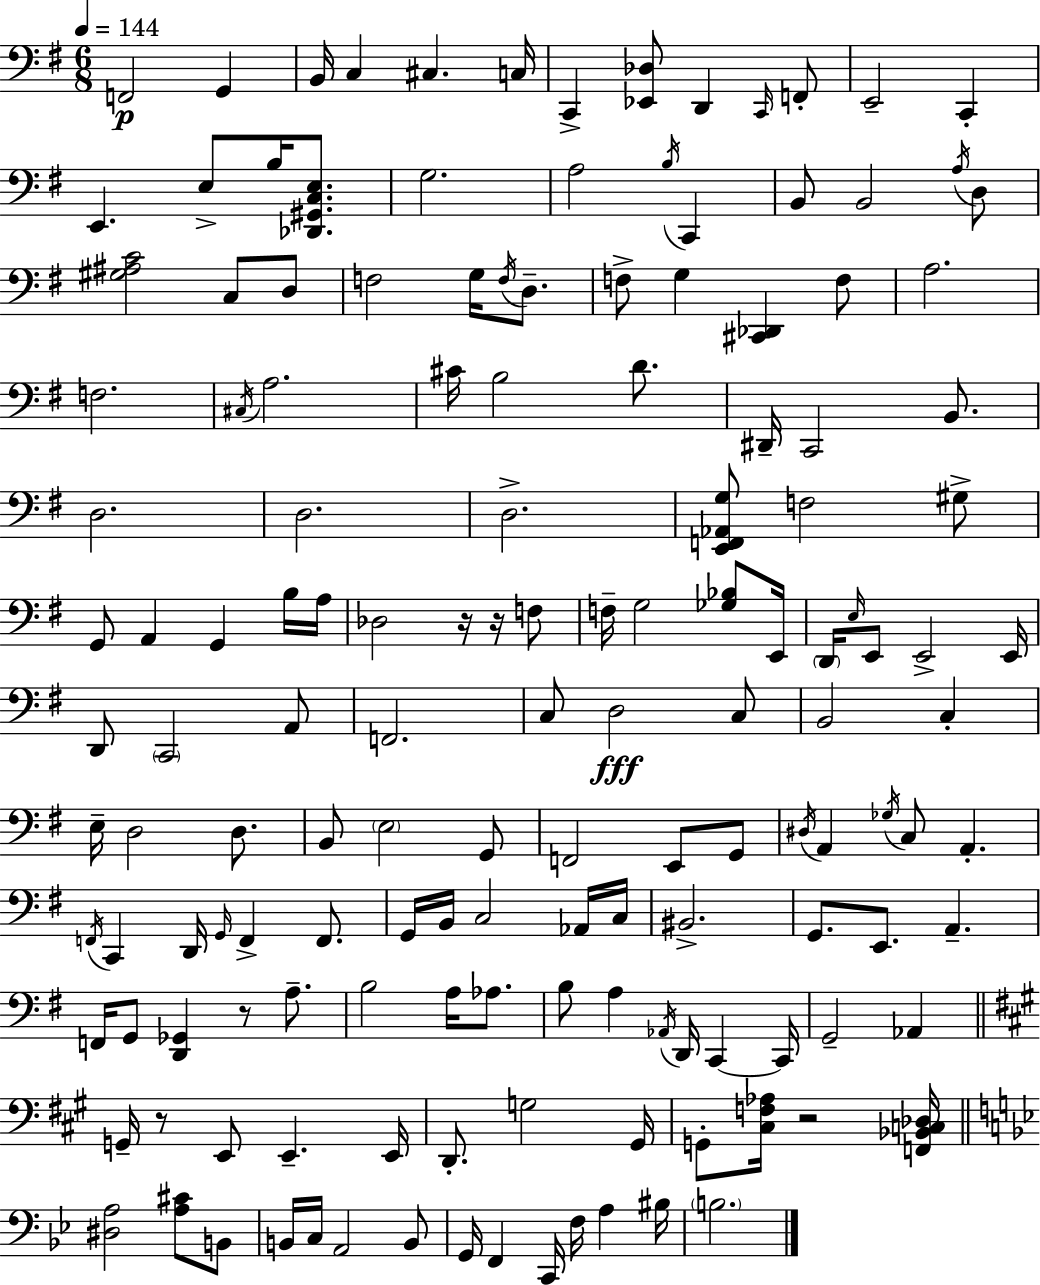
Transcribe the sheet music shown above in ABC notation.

X:1
T:
M:6/8
L:1/8
Q:1/4=144
K:Em clef=bass
!p!=F,,4 G,,2 | B,,/2 C,2 ^C,3 =C,/2 | !accent!C,,2 [_E,,_D,] =D,,2 {C,,/2} .=F,, | !tenuto!E,,4 .C,,2 |
E,,3 !accent!E, B,/2 [_D,,^G,,C,E,]3/2 | G,6 | A,4 {/B,/2} C,,2 | B,, B,,4 {/A,/2} D, |
[^G,^A,C]4 C, D, | =F,4 G,/2 {/=F,/2} !tenuto!D,3/2 | !accent!=F, G,2 [^C,,_D,,]2 =F, | A,6 |
=F,6 | {/^C,/2} A,6 | ^C/2 B,4 D3/2 | !tenuto!^D,,/2 C,,4 B,,3/2 |
D,6 | D,6 | !accent!D,6 | [E,,=F,,_A,,G,] =F,4 !accent!^G, |
G,, A,,2 G,,2 B,/2 A,/2 | _D,4 z/2 z/2 =F, | !tenuto!=F,/2 G,4 [_G,_B,] E,,/2 | D,,/2 {E,/2} E,, !accent!E,,4 E,,/2 |
D,, C,,4 A,, | =F,,6 | C, !fff!D,4 C, | B,,4 .C,2 |
!tenuto!E,/2 D,4 D,3/2 | B,, E,4 G,, | =F,,4 E,, G,, | {/^D,/2} A,,2 {/_G,/2} C, .A,,3 |
{/=F,,/2} C,,2 D,,/2 {G,,/2} !accent!=F,,2 =F,,3/2 | G,,/2 B,,/2 C,4 _A,,/2 C,/2 | !accent!^B,,6 | G,,3/2 E,,3/2 !tenuto!A,,3 |
=F,,/2 G,, [D,,_G,,]2 z !tenuto!A,3/2 | B,4 A,/2 _A,3/2 | B, A,2 {/_A,,/2} D,,/2 C,,2- C,,/2 | !tenuto!G,,4 _A,,2 ||
K:A clef=bass
!tenuto!=G,,/2 z E,, !tenuto!E,,3 E,,/2 | .D,,3/2 =G,4 ^G,,/2 | .=G,, [C,=F,_A,]/2 z4 [=F,,_B,,=C,_D,]/2 ||
K:Bb clef=bass
[^D,A,]4 [A,^C] =B,, | =B,,/2 C,/2 A,,4 =B,, | G,,/2 F,,2 C,,/2 F,/2 A,2 ^B,/2 | =B,6 |]